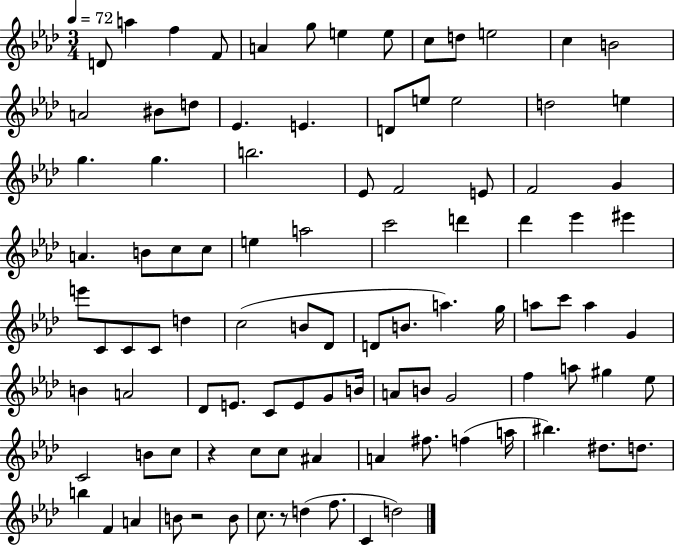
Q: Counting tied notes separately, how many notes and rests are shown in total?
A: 99